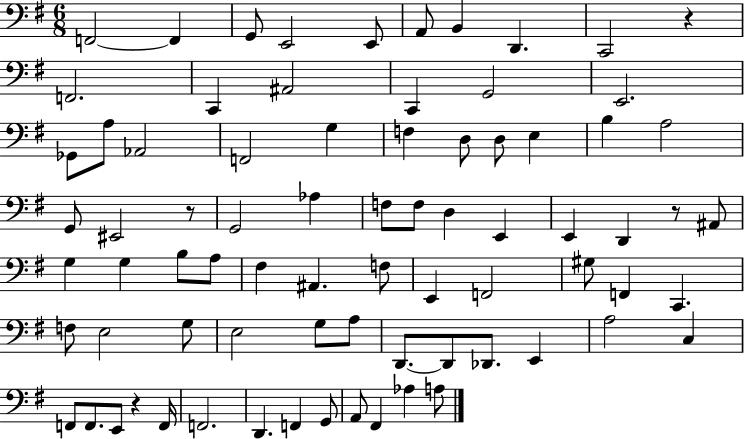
X:1
T:
M:6/8
L:1/8
K:G clef=bass
=F,,4- =F,,2 | G,, E,,4 E,, | A,, B,,2 D,,3 | C,,4 z2 |
=F,,6 | C,,2 ^A,,4 | C,,2 G,,4 | E,,6 |
_G,, A, _A,,4 | =F,,4 G,2 | =F,2 D, D, E,2 | B,2 A,4 |
G,, ^E,,4 z | G,,4 _A,2 | =F, =F, D,2 E,,2 | E,,2 D,,2 z ^A,, |
G,2 G,2 B, A, | F,2 ^A,,3 =F, | E,,2 =F,,4 | ^G, =F,,2 C,,3 |
=F, E,4 G, | E,4 G, A, | D,,3/2- D,, _D,,3/2 E,,2 | A,4 C,2 |
=F,, =F,,3/2 E,, z2 =F,,/2 | =F,,6 | D,,3 =F,,2 G,, | A,, F,,2 _A,2 =A, |]